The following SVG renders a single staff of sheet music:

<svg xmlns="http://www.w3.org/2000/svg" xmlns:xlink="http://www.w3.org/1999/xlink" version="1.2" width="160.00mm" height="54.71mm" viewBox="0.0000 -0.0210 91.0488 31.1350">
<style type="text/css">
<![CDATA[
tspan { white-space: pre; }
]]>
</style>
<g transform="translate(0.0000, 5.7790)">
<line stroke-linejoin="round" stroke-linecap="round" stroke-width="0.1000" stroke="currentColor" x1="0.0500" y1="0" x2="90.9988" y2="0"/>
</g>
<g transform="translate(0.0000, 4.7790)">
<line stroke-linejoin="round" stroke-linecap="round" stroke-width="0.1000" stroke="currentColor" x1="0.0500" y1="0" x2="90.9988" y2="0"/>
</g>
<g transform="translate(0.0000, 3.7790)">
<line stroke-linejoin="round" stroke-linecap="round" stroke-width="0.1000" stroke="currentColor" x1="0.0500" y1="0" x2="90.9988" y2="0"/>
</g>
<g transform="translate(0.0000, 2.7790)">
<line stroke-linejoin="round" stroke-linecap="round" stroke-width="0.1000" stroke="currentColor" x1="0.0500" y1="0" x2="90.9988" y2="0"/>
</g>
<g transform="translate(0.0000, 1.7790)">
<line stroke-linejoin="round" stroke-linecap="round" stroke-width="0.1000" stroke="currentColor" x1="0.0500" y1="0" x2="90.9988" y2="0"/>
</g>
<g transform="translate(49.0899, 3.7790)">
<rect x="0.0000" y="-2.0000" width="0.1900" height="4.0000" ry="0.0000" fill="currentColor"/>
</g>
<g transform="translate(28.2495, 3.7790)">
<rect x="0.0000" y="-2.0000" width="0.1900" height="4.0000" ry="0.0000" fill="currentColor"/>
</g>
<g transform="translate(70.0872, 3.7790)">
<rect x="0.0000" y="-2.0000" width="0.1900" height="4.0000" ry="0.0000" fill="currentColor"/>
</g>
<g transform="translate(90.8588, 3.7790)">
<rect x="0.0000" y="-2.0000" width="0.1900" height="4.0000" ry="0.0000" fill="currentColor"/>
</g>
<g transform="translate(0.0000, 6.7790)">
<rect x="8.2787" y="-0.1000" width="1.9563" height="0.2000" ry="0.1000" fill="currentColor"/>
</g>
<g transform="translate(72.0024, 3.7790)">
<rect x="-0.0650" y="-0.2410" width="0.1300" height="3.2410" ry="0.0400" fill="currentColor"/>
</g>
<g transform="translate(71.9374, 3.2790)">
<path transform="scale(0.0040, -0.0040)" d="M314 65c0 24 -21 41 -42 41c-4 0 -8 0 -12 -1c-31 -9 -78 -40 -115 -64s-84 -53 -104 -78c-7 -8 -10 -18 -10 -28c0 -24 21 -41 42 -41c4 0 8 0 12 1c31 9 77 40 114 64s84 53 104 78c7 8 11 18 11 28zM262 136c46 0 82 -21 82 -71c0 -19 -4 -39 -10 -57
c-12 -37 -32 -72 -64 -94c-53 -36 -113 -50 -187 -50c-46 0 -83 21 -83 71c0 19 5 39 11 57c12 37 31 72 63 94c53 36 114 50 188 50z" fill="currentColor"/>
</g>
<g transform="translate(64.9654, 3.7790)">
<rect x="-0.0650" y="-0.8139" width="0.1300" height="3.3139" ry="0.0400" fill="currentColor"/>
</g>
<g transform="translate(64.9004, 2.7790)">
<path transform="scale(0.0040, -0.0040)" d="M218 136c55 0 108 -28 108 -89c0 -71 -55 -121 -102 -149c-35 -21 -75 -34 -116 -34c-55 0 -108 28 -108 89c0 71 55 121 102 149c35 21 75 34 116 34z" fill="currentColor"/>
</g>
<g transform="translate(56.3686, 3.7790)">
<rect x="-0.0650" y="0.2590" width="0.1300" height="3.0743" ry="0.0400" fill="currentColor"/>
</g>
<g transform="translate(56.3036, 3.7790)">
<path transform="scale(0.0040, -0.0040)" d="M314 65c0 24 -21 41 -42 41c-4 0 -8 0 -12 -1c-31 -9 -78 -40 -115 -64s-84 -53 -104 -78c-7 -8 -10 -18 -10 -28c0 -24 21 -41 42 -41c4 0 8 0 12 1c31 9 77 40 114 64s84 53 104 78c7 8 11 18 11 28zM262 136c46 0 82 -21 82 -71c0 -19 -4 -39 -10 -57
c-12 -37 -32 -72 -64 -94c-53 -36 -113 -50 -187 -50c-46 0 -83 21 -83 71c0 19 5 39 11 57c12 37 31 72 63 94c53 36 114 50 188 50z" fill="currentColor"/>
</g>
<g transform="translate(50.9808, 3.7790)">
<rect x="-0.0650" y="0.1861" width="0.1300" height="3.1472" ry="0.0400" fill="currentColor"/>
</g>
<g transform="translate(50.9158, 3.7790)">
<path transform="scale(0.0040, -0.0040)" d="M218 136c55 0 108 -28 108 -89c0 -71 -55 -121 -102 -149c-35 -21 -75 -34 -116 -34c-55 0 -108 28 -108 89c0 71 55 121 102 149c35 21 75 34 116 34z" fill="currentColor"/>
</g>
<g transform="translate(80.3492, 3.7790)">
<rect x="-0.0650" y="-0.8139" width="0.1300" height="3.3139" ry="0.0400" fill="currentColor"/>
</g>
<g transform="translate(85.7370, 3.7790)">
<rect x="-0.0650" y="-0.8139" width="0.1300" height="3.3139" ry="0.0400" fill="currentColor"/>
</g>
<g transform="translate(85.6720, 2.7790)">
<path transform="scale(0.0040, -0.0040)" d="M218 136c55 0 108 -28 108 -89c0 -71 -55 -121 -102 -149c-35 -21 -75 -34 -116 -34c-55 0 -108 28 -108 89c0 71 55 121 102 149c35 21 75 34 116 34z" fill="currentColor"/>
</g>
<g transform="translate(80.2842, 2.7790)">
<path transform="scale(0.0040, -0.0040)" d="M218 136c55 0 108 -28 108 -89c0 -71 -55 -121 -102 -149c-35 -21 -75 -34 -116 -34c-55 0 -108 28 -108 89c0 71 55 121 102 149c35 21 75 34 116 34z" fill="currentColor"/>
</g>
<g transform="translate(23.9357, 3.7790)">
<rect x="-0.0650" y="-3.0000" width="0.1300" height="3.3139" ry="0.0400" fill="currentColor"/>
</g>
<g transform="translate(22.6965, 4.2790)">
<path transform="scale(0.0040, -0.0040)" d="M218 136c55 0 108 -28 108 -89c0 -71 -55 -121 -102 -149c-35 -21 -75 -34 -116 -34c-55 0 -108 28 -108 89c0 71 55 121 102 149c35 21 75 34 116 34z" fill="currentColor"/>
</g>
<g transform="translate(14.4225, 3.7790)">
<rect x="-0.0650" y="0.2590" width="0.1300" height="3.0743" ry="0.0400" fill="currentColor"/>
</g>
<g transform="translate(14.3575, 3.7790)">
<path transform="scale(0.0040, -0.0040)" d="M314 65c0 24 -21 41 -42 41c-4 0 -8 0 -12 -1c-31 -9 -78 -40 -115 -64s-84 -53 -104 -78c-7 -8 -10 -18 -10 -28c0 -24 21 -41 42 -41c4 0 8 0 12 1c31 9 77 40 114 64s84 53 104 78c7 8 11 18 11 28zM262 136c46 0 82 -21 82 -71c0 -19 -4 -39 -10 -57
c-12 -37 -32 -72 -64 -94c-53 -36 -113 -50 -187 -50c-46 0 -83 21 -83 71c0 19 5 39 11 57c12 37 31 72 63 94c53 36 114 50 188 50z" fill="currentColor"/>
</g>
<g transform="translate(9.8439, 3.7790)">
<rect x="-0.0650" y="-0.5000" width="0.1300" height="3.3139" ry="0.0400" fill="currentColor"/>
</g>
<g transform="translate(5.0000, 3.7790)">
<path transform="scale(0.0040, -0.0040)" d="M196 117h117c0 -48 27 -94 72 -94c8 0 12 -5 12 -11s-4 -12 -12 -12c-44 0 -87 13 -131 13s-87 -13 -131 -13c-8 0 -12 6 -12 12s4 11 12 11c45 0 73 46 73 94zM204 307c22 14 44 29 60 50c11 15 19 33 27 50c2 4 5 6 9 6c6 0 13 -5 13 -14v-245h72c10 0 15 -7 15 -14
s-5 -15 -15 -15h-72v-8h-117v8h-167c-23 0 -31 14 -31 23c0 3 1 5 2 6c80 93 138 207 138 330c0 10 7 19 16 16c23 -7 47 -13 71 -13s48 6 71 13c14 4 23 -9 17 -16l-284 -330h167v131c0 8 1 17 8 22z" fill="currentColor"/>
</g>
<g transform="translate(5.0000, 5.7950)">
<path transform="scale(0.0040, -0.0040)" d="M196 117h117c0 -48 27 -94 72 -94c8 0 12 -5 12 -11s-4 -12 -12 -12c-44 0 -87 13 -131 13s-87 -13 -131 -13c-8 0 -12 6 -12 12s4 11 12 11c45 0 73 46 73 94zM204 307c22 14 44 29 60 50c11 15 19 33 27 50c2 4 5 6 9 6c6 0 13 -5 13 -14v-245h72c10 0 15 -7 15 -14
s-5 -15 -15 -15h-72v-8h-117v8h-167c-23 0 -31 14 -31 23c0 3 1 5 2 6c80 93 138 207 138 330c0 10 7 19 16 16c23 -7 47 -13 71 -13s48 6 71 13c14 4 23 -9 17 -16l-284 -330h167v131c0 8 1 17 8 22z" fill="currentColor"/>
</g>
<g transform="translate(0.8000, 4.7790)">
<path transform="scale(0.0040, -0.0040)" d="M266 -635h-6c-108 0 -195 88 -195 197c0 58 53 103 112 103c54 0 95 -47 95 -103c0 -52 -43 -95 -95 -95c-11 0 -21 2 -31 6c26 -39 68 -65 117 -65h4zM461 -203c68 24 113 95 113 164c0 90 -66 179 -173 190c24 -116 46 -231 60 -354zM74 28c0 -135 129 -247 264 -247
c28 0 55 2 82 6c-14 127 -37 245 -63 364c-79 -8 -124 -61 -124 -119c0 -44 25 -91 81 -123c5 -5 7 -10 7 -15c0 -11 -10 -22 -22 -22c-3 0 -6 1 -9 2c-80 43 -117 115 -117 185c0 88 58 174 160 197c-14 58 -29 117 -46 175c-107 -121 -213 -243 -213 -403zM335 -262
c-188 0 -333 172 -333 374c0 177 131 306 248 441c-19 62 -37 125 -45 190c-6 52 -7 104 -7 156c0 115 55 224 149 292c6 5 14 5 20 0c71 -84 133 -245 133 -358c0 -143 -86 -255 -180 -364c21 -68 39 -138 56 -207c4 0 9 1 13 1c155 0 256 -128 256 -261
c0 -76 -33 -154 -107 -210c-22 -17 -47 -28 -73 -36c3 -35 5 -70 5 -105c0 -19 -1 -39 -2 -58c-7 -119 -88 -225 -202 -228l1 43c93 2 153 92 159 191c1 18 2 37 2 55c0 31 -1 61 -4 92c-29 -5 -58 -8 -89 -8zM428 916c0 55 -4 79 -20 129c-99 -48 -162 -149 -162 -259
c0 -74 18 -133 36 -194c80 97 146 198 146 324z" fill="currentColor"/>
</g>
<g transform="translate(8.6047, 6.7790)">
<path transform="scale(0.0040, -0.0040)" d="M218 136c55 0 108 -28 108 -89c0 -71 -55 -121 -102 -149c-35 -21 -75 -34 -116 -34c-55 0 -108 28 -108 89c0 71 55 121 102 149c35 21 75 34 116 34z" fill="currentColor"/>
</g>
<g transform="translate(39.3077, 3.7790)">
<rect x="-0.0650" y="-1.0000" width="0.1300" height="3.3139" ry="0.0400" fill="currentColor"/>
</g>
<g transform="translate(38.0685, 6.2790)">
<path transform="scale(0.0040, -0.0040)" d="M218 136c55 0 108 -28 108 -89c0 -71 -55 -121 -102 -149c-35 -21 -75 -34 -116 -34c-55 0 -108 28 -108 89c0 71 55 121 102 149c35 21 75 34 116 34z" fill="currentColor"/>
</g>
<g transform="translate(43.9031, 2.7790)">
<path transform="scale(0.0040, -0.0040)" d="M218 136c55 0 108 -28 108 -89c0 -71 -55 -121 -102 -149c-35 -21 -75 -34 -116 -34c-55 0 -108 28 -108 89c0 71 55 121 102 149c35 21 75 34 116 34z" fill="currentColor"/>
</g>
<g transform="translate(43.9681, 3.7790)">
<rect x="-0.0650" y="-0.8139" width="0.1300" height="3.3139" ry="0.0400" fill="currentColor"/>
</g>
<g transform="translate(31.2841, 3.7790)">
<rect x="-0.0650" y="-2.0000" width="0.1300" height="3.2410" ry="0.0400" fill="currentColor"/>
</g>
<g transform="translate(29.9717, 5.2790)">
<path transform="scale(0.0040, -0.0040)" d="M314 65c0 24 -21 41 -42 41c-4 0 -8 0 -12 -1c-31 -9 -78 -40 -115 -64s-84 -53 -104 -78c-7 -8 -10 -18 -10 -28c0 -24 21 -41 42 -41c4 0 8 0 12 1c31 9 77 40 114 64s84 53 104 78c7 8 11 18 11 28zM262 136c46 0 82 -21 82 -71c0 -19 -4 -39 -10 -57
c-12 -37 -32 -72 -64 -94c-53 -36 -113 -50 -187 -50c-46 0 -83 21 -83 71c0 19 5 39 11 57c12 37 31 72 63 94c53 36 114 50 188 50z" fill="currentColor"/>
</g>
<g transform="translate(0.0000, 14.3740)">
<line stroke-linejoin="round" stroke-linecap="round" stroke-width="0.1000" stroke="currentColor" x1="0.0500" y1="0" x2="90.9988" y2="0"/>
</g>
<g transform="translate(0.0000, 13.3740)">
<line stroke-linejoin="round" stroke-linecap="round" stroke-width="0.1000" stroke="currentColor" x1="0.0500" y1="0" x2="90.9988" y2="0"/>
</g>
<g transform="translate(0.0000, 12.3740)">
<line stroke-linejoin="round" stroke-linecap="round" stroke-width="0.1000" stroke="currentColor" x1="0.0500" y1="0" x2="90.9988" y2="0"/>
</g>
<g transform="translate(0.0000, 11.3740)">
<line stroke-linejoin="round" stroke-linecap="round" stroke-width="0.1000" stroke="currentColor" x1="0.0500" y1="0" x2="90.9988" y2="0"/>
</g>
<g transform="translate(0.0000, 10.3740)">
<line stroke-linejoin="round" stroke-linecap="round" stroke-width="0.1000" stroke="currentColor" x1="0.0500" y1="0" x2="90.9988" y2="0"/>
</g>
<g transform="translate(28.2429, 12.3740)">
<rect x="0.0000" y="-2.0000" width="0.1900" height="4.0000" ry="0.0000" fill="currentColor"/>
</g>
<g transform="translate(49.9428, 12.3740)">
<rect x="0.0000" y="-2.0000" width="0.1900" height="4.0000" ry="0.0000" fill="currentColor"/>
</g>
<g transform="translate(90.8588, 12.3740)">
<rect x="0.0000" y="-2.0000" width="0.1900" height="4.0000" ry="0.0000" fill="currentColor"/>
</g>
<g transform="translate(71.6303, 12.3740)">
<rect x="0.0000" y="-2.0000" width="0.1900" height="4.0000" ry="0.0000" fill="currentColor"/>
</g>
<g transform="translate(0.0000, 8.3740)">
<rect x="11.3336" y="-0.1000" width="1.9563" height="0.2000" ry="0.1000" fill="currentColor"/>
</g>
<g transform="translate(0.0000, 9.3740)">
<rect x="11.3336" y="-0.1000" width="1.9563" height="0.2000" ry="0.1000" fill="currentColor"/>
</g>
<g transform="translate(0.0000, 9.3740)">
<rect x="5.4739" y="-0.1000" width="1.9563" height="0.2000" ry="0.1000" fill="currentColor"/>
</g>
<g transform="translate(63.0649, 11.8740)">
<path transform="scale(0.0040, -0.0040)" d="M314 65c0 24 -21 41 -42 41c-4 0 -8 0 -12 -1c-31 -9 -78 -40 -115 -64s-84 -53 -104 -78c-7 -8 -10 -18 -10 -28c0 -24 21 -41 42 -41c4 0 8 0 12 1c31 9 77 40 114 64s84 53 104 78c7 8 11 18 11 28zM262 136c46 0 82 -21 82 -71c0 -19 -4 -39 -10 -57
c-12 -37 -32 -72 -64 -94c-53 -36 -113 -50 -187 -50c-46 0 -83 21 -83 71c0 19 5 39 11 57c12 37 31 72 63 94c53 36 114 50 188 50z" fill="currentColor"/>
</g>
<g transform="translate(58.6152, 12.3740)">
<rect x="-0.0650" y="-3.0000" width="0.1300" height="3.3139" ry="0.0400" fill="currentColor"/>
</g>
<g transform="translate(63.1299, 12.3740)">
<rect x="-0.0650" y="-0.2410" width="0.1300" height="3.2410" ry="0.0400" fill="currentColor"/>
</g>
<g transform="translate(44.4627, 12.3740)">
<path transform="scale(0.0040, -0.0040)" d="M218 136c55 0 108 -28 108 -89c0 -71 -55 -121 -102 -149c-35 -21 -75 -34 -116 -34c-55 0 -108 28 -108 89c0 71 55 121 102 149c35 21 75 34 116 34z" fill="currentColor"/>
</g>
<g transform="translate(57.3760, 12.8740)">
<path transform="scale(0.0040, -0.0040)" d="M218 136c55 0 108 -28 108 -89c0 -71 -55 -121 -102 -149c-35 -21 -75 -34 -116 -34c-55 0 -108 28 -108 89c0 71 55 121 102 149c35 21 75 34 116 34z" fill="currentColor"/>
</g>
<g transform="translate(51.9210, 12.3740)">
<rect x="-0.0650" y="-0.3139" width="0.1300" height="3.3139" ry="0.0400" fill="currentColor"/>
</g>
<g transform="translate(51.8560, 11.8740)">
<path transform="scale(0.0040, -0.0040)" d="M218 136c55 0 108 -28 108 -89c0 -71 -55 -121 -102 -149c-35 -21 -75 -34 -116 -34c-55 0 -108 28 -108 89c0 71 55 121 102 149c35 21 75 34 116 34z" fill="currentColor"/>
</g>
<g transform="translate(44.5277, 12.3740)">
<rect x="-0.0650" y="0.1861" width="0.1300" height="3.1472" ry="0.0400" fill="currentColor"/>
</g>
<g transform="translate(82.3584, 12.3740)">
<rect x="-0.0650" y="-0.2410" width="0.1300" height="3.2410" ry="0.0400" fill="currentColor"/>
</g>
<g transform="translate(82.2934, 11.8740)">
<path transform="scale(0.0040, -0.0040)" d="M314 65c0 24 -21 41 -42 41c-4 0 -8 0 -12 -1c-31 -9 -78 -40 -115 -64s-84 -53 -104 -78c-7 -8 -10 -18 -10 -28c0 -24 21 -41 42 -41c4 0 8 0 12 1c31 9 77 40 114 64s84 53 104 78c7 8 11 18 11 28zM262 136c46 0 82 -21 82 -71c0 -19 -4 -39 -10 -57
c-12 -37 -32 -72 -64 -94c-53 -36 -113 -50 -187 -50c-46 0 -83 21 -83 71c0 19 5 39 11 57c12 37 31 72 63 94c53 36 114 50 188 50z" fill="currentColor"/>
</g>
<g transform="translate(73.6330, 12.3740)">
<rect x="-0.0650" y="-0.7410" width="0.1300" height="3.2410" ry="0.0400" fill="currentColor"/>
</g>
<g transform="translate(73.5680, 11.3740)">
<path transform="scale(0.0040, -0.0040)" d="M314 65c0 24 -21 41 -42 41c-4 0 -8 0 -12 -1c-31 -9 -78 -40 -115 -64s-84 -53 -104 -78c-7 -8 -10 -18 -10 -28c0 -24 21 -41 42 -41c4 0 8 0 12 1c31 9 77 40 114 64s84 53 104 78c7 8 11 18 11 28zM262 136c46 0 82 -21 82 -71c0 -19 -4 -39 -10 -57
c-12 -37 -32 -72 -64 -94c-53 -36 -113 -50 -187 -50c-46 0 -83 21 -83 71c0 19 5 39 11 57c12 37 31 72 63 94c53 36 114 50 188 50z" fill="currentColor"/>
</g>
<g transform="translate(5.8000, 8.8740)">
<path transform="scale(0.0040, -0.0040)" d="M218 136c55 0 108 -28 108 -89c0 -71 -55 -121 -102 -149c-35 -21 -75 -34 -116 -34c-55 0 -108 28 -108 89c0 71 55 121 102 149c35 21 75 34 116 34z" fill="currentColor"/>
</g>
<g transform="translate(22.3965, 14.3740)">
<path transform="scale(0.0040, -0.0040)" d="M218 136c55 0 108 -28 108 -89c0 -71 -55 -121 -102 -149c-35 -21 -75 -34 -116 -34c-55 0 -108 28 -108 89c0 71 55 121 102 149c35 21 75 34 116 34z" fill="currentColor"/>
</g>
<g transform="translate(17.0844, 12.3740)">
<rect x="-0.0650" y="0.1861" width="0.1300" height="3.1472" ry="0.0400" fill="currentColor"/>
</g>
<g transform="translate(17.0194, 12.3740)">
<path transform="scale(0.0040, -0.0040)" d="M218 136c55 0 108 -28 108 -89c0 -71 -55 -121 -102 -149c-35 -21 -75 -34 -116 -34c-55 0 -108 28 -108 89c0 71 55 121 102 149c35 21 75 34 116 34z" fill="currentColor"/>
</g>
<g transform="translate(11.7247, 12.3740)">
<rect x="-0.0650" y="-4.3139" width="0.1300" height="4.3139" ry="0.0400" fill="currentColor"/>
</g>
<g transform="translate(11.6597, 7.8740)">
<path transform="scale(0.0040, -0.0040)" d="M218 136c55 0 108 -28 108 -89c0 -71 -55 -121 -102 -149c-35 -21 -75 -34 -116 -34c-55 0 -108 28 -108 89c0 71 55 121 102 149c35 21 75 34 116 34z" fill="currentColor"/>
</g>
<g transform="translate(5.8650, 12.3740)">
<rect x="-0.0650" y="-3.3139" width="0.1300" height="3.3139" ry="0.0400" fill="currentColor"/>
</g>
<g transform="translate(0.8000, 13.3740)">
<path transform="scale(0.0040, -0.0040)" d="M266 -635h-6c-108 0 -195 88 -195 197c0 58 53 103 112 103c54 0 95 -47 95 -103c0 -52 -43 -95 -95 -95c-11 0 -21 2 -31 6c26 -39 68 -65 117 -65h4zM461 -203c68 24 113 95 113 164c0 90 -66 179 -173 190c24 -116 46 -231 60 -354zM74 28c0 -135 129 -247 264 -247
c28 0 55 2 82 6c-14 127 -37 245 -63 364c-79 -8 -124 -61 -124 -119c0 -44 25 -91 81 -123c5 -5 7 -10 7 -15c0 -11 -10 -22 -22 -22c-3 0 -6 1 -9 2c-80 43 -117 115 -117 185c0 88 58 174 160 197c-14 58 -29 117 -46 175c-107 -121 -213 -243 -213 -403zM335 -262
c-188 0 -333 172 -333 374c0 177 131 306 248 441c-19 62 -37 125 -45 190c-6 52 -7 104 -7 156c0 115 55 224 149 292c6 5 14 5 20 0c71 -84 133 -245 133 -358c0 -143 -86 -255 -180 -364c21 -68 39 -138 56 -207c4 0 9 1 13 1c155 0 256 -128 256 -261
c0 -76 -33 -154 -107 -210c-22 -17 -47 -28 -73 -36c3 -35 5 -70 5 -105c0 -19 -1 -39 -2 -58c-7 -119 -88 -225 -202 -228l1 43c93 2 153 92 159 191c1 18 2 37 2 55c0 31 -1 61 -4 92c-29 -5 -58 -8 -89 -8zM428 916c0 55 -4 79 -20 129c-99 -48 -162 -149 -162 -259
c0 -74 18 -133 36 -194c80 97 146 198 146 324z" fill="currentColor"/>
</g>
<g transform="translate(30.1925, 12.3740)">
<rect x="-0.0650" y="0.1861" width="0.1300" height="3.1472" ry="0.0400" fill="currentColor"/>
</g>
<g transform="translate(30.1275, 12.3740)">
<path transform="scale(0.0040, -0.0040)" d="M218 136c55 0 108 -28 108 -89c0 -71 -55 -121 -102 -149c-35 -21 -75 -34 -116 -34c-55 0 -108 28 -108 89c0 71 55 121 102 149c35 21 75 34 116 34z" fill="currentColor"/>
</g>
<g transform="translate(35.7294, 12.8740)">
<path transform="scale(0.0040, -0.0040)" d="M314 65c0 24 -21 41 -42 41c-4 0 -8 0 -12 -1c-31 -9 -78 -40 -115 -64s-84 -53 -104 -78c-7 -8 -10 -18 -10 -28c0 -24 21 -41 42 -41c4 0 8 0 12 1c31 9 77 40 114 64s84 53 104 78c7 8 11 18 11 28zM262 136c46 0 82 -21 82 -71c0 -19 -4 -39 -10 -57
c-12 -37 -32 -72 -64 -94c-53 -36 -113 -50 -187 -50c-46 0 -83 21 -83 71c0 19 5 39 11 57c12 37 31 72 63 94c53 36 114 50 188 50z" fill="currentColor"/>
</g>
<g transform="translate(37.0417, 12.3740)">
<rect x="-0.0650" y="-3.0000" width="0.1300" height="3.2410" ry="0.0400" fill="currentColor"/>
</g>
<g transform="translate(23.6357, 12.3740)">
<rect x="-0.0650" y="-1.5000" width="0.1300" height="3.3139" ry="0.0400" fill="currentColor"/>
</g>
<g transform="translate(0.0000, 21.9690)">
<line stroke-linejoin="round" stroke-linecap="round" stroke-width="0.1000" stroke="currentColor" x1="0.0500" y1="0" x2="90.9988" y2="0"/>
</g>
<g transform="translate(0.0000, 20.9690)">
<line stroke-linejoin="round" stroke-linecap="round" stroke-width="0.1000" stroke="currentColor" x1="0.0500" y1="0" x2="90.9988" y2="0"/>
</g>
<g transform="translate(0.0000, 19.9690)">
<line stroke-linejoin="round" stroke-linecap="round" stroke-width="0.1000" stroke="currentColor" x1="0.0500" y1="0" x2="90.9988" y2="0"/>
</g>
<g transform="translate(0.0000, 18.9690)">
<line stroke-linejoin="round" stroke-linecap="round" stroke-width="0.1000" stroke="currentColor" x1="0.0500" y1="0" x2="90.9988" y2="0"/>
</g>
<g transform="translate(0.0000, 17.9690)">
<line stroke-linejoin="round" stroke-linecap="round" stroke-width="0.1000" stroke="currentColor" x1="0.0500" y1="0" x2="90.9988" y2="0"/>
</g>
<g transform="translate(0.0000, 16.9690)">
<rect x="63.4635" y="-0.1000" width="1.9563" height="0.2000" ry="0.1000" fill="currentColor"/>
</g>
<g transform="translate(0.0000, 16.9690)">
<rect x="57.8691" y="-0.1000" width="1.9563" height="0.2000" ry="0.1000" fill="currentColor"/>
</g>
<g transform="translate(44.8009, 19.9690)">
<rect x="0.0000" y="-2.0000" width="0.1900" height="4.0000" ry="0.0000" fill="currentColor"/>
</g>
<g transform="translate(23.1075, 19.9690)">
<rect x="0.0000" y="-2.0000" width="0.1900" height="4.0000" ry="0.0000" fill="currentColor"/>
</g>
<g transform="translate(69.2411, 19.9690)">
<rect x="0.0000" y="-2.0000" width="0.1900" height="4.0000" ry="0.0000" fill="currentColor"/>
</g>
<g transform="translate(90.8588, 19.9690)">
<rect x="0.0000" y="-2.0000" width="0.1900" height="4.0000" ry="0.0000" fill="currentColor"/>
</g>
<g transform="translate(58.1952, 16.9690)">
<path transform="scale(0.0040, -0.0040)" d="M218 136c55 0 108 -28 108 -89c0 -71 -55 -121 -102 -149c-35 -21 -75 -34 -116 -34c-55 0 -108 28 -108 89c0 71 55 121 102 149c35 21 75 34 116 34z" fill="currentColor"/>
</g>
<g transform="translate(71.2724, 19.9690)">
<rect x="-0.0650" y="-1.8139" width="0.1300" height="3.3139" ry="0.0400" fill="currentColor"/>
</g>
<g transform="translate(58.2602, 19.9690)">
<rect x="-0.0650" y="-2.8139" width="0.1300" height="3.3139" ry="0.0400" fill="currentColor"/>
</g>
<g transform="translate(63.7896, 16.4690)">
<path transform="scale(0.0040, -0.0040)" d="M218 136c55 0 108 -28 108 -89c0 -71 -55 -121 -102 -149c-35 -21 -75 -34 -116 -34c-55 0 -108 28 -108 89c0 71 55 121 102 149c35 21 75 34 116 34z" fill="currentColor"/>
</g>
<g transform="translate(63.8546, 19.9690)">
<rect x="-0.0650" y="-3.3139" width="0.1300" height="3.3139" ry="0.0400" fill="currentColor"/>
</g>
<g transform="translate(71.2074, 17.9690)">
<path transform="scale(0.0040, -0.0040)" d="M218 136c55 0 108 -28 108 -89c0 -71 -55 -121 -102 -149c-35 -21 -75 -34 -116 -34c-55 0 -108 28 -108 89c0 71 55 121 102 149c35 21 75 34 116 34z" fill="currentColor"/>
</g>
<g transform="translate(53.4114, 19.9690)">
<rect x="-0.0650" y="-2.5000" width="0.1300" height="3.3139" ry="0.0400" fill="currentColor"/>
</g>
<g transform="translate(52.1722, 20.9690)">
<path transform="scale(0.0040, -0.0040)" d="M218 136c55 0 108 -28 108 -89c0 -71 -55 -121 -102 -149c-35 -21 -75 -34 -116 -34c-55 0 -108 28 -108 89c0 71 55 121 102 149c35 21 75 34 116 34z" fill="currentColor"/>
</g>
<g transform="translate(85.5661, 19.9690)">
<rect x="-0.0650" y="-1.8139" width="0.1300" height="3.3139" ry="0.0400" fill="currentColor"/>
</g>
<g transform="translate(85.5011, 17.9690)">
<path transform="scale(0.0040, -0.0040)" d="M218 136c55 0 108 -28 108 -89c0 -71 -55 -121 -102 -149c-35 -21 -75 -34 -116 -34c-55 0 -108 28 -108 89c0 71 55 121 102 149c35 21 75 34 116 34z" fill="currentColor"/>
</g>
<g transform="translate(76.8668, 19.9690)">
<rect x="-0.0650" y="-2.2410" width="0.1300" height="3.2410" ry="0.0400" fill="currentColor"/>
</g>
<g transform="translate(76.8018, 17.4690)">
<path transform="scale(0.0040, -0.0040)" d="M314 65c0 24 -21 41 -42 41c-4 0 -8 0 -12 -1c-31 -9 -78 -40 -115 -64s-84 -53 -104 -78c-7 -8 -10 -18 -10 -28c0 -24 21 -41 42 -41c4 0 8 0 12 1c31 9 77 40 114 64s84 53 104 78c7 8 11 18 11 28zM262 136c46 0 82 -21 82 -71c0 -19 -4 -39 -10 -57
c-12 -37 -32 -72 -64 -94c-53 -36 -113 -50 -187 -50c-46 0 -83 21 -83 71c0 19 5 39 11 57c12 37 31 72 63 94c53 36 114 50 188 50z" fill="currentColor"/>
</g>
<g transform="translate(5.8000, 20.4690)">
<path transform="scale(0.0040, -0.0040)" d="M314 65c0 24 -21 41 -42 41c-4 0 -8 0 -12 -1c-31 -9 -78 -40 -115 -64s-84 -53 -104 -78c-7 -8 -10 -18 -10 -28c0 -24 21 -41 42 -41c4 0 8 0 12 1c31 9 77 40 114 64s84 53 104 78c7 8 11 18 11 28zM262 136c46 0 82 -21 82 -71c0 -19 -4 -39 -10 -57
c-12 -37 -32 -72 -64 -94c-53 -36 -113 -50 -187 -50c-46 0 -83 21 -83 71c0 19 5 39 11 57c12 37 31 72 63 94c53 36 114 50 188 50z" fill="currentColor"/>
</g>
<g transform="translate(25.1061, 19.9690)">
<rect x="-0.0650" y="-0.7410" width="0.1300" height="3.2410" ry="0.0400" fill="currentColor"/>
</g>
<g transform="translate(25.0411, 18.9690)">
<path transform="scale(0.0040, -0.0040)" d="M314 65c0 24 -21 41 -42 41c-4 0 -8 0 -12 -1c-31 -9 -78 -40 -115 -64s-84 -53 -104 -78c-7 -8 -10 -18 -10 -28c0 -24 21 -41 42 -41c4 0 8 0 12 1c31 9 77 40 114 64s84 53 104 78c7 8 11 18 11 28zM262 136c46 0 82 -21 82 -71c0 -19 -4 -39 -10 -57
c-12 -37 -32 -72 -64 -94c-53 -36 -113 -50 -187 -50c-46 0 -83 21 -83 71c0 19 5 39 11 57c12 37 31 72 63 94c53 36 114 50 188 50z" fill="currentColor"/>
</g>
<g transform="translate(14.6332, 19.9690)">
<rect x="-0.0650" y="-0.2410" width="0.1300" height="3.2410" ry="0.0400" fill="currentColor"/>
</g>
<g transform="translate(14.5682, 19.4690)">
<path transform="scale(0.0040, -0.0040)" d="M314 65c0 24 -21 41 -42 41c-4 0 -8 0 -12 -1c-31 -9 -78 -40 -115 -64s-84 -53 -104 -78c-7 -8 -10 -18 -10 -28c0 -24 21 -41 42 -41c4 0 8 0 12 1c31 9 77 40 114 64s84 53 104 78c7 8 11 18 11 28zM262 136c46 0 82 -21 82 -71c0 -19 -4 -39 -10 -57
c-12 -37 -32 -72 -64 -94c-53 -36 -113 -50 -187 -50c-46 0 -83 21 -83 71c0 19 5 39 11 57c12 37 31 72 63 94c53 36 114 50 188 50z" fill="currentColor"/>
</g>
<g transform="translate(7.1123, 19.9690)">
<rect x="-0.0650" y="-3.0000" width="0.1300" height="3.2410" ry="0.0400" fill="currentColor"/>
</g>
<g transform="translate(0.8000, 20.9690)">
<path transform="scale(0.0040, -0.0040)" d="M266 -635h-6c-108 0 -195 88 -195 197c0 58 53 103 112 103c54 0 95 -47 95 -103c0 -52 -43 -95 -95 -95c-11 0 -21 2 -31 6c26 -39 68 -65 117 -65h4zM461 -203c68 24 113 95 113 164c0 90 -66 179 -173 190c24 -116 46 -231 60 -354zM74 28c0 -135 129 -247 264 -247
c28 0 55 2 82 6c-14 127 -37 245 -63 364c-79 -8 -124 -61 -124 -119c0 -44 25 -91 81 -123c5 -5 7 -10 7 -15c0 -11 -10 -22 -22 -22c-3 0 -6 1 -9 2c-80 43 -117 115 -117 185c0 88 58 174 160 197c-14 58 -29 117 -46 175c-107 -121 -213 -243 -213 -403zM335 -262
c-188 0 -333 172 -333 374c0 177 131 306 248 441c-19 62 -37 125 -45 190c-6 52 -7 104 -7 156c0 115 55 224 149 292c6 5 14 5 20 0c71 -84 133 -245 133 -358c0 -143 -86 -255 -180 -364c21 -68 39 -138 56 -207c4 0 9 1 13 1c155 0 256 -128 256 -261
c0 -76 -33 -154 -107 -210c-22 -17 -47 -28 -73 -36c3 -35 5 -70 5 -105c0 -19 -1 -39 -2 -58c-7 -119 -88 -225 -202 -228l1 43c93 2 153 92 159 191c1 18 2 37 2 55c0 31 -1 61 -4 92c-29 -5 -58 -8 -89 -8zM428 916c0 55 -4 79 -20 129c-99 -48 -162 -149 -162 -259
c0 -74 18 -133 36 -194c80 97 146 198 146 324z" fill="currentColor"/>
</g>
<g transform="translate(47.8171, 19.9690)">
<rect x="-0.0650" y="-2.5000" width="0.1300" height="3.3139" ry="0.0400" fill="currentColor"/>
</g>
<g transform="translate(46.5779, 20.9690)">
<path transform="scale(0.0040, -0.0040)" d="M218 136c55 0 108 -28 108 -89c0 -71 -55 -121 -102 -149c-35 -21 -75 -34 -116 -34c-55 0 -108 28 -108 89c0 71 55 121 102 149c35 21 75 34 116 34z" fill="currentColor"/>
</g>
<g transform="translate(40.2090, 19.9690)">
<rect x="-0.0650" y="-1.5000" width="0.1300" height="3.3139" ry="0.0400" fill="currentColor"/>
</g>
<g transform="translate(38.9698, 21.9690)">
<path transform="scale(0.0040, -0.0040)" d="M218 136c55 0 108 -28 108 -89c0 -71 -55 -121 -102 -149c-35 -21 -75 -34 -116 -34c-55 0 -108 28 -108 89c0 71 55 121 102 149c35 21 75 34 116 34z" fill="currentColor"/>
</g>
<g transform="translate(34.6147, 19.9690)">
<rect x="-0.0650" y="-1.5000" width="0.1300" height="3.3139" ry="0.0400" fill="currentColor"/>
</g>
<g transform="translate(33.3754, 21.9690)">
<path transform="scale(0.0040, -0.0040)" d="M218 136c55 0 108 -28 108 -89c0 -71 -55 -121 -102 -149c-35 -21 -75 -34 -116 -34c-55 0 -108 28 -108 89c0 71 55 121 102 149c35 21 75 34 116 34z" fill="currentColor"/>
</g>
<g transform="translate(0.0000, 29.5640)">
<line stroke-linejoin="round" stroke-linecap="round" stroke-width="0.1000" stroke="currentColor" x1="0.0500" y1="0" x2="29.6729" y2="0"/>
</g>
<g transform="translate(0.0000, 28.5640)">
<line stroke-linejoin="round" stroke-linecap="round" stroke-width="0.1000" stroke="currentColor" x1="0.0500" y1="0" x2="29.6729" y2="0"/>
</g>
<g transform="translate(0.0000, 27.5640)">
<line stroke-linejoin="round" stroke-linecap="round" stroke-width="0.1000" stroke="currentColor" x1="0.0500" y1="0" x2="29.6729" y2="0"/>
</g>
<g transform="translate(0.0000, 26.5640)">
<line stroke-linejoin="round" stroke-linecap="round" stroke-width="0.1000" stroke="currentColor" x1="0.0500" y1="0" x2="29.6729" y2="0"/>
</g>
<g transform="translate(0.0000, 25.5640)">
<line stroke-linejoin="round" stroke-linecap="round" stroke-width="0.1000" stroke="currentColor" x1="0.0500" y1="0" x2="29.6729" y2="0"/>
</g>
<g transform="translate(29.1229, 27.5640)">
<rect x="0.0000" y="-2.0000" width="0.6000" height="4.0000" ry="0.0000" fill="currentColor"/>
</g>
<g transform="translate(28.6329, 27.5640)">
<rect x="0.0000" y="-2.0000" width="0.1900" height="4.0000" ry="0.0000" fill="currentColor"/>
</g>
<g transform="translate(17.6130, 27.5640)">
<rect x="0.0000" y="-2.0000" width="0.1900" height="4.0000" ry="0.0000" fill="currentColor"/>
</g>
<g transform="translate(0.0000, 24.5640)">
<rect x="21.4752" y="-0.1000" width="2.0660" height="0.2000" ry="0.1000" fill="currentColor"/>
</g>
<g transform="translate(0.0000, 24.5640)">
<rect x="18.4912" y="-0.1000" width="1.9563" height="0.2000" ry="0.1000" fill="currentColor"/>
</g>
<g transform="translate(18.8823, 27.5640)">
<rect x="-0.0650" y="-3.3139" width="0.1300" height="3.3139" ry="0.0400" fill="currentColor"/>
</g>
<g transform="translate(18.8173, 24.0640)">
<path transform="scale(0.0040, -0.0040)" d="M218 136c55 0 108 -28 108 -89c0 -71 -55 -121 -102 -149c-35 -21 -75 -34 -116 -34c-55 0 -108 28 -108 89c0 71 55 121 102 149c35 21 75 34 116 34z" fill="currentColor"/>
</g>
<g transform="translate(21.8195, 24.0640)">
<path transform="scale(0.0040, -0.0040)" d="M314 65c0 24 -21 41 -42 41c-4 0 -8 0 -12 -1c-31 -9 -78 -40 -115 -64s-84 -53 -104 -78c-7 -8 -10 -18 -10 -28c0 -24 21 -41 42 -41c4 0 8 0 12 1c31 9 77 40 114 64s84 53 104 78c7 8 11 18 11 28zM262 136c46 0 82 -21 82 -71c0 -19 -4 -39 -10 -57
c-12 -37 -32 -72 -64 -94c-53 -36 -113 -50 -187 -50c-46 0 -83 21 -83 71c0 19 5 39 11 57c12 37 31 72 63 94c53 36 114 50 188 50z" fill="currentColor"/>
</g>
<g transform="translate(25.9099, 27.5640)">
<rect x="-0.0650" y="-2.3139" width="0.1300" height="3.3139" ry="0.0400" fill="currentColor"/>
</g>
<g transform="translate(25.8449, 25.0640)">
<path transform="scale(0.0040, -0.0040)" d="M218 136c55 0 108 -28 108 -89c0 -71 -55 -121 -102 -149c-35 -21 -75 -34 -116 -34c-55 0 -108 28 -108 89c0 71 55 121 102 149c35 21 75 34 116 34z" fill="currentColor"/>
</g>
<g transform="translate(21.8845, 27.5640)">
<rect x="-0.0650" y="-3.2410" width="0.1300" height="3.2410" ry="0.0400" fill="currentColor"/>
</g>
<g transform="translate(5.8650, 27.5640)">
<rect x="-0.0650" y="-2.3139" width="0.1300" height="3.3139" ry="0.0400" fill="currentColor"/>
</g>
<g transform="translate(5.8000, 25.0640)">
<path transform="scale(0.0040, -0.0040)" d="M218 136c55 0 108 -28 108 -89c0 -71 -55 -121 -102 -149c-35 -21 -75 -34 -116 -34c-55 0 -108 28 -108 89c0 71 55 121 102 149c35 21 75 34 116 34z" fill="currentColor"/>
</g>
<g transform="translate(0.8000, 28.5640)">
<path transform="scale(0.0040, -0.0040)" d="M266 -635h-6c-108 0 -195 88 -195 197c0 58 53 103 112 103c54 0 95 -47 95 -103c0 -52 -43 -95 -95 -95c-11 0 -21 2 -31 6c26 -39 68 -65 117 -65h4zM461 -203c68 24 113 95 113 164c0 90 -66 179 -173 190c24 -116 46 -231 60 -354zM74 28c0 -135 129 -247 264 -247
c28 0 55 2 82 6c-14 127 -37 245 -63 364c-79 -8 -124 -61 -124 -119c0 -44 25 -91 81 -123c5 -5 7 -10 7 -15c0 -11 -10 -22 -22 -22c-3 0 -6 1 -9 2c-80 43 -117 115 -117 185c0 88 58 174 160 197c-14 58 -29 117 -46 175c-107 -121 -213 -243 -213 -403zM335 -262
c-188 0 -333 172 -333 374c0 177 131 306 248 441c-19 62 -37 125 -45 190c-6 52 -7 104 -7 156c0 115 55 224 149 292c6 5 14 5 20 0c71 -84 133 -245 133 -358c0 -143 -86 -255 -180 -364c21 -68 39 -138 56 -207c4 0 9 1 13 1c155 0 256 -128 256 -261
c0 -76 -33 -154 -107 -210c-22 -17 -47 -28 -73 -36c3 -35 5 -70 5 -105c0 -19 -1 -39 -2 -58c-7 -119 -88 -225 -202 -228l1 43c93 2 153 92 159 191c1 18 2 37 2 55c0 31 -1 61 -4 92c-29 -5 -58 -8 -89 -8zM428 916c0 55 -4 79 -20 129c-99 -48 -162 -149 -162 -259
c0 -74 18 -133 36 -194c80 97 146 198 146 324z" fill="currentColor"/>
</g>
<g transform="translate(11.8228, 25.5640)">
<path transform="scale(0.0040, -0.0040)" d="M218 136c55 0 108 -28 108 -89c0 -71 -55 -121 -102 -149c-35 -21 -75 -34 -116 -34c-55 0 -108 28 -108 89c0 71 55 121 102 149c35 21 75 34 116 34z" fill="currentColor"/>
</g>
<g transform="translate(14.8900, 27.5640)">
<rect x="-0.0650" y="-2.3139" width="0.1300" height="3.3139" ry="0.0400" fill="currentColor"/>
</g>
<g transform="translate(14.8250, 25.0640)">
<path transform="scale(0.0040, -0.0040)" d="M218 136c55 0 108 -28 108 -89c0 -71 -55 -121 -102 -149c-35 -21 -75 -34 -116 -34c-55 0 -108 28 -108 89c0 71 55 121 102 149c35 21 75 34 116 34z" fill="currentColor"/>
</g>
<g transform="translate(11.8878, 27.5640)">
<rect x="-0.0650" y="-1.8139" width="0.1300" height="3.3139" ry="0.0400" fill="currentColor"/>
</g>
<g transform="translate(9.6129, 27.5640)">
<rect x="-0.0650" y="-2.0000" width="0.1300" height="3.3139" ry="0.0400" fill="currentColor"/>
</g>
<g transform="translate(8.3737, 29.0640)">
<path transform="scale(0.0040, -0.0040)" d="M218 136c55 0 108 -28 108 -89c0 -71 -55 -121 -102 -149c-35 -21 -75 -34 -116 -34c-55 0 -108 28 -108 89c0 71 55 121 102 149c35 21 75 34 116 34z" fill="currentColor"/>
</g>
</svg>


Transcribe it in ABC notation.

X:1
T:
M:4/4
L:1/8
K:C
C2 B4 A2 | F4 D2 d2 | B2 B4 d2 | c4 d2 d2 |
b2 d'2 B2 E2 | B2 A4 B2 | c2 A2 c4 | d4 c4 |
A4 c4 | d4 E2 E2 | G2 G2 a2 b2 | f2 g4 f2 |
g2 F2 f2 g2 | b2 b4 g2 |]